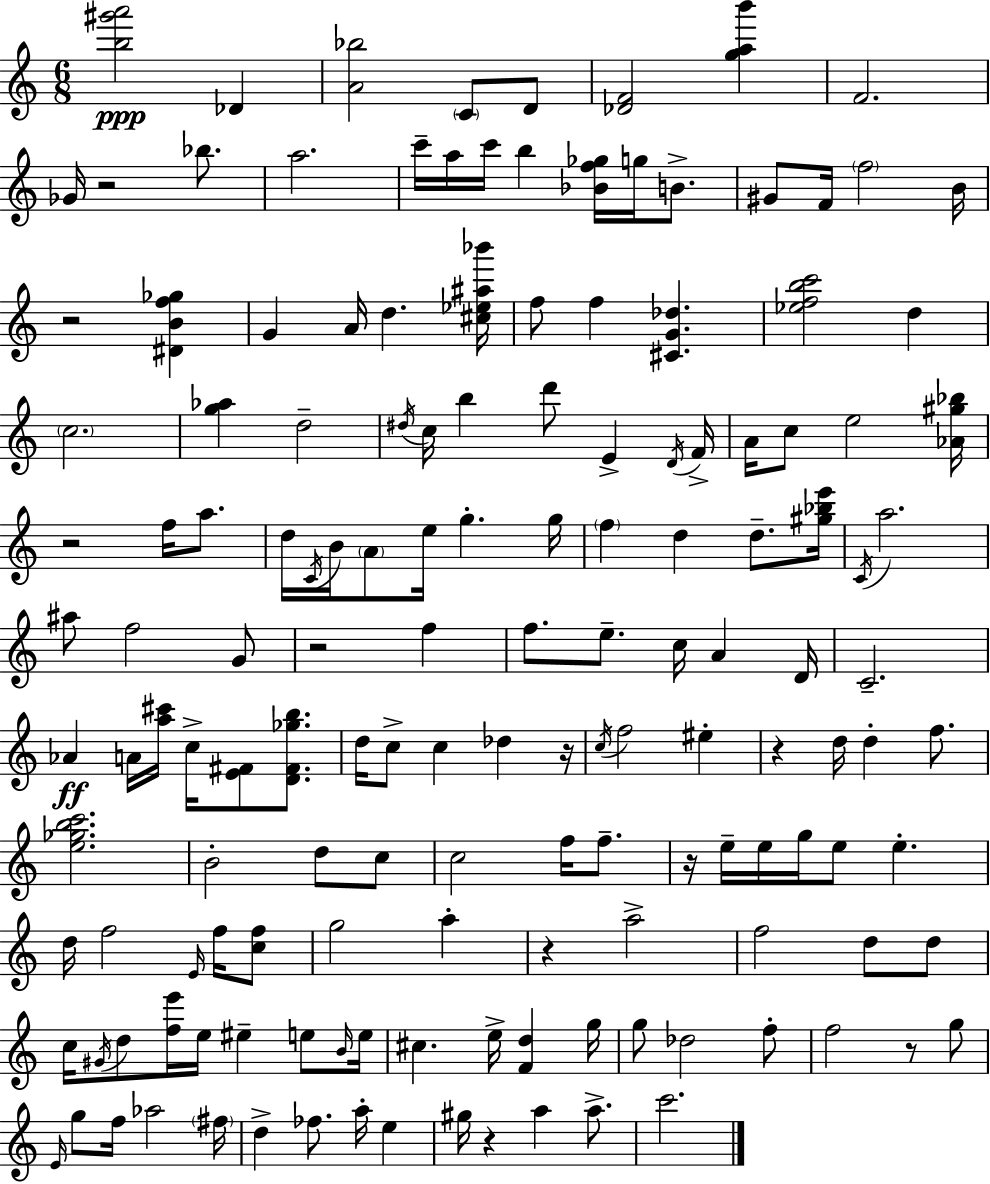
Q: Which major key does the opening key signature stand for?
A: C major